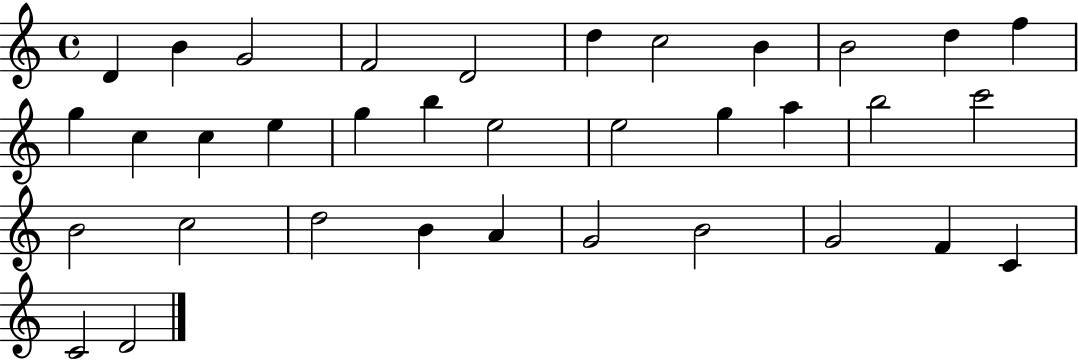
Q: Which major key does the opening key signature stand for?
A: C major